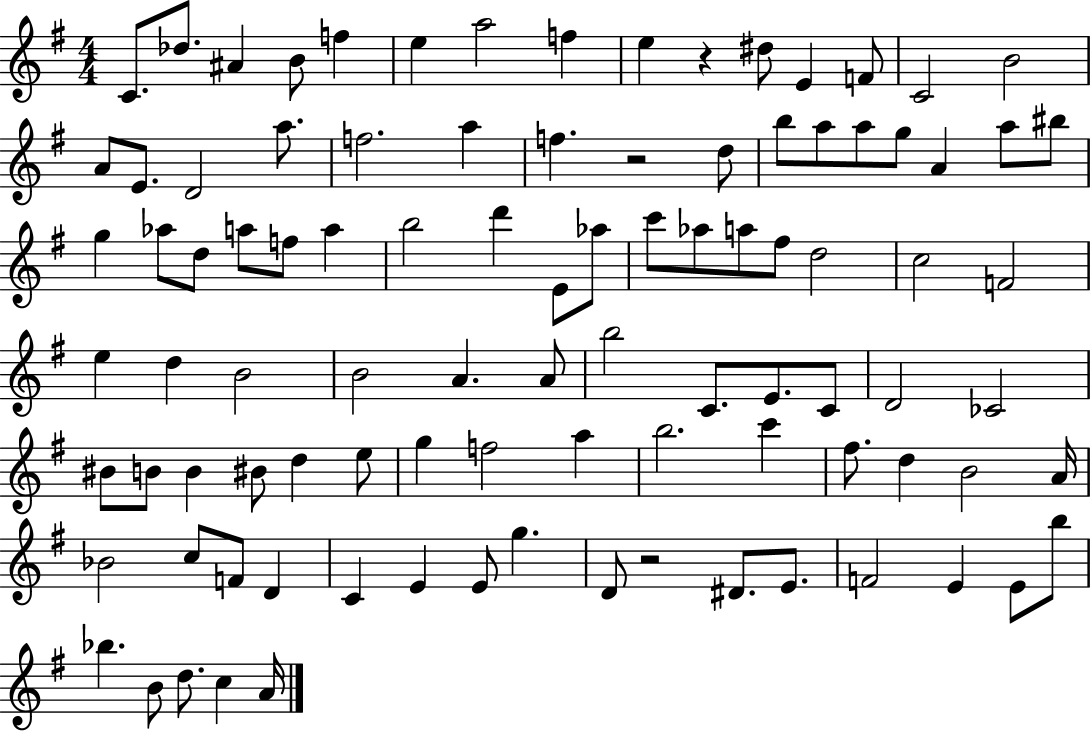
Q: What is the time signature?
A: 4/4